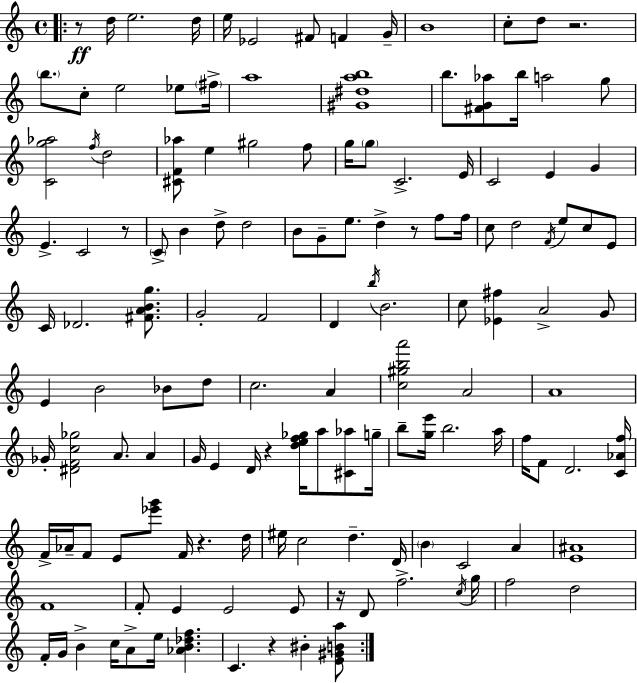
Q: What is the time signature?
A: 4/4